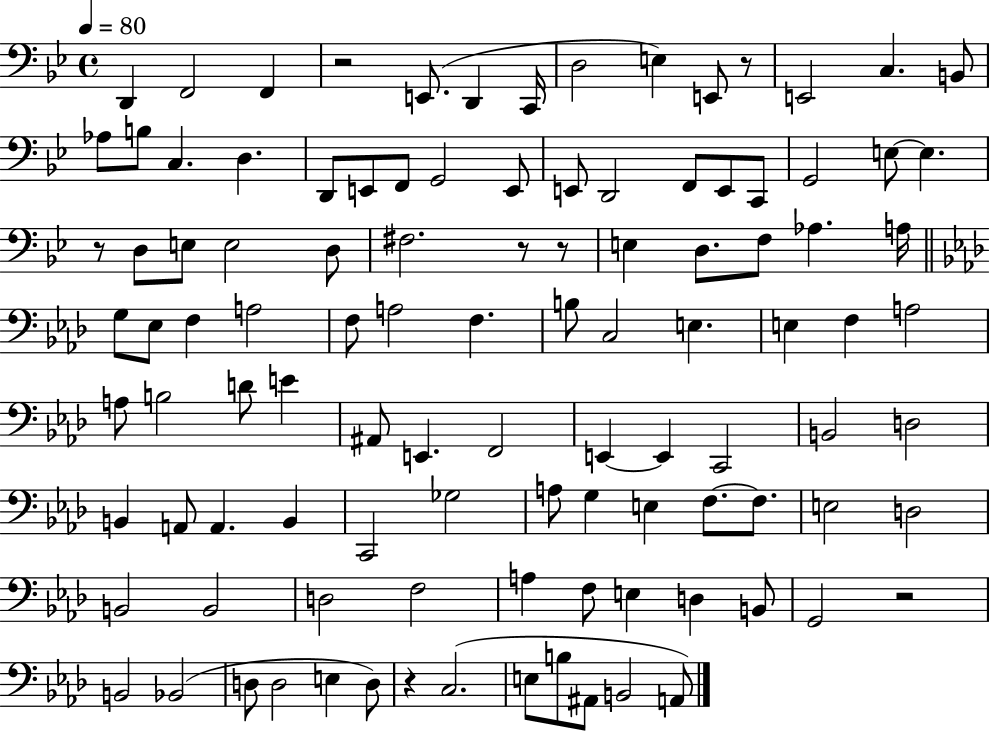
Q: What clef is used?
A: bass